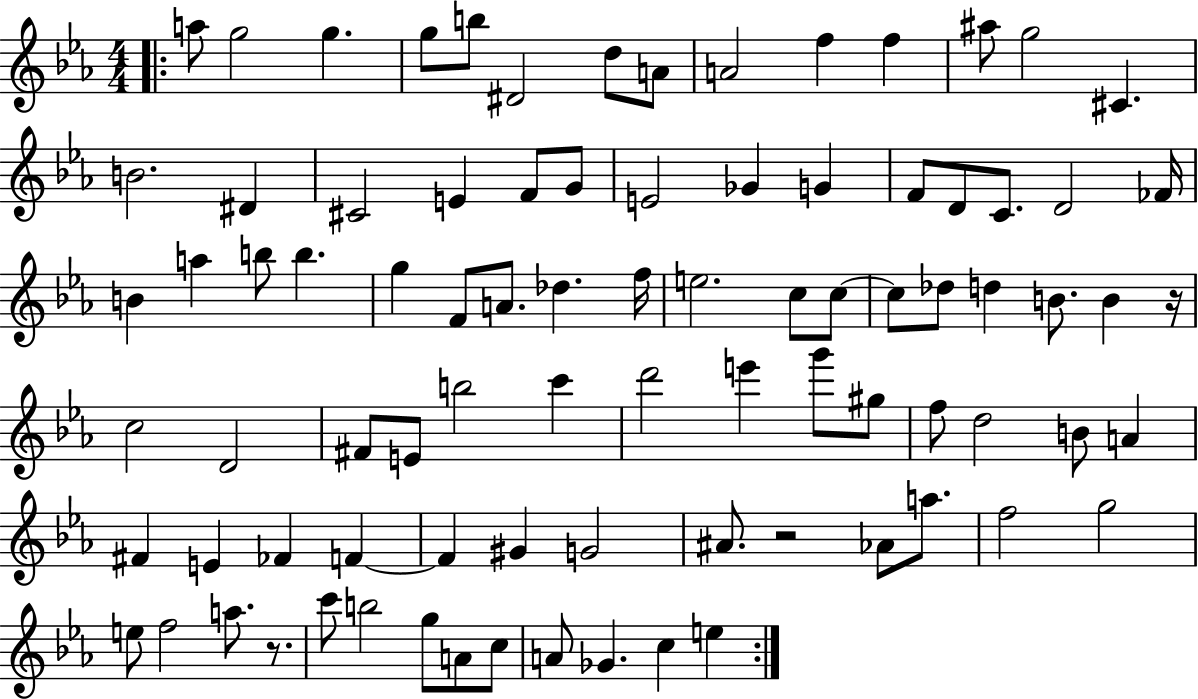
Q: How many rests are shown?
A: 3